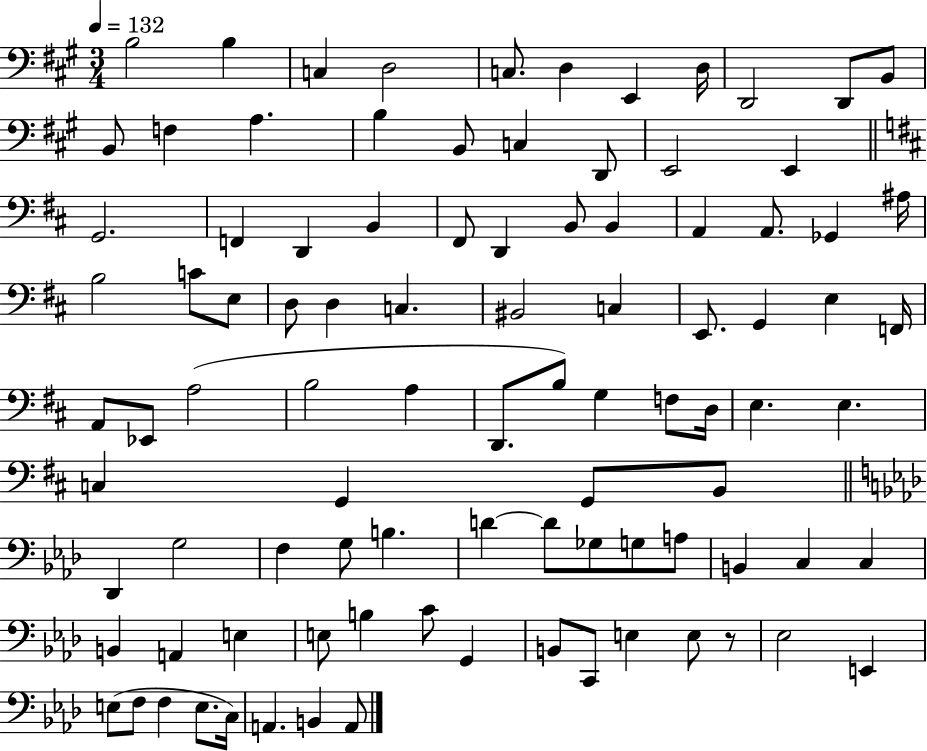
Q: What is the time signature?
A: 3/4